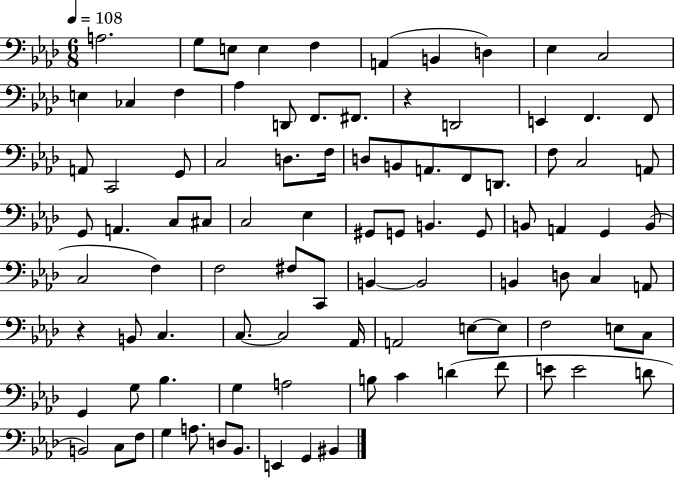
A3/h. G3/e E3/e E3/q F3/q A2/q B2/q D3/q Eb3/q C3/h E3/q Cb3/q F3/q Ab3/q D2/e F2/e. F#2/e. R/q D2/h E2/q F2/q. F2/e A2/e C2/h G2/e C3/h D3/e. F3/s D3/e B2/e A2/e. F2/e D2/e. F3/e C3/h A2/e G2/e A2/q. C3/e C#3/e C3/h Eb3/q G#2/e G2/e B2/q. G2/e B2/e A2/q G2/q B2/e C3/h F3/q F3/h F#3/e C2/e B2/q B2/h B2/q D3/e C3/q A2/e R/q B2/e C3/q. C3/e. C3/h Ab2/s A2/h E3/e E3/e F3/h E3/e C3/e G2/q G3/e Bb3/q. G3/q A3/h B3/e C4/q D4/q F4/e E4/e E4/h D4/e B2/h C3/e F3/e G3/q A3/e. D3/e Bb2/e. E2/q G2/q B#2/q